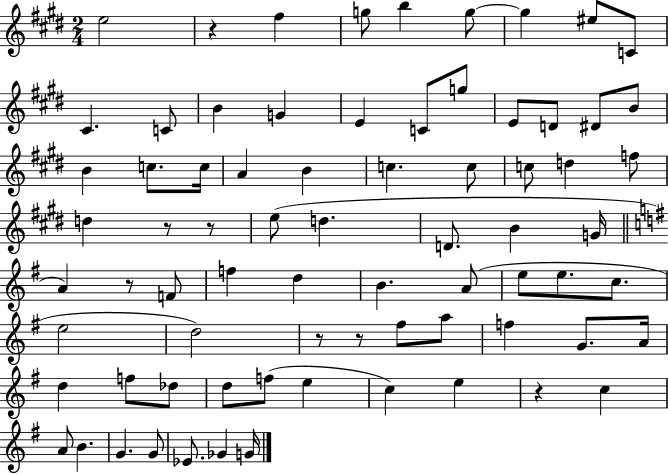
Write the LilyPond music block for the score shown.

{
  \clef treble
  \numericTimeSignature
  \time 2/4
  \key e \major
  e''2 | r4 fis''4 | g''8 b''4 g''8~ | g''4 eis''8 c'8 | \break cis'4. c'8 | b'4 g'4 | e'4 c'8 g''8 | e'8 d'8 dis'8 b'8 | \break b'4 c''8. c''16 | a'4 b'4 | c''4. c''8 | c''8 d''4 f''8 | \break d''4 r8 r8 | e''8( d''4. | d'8. b'4 g'16 | \bar "||" \break \key e \minor a'4) r8 f'8 | f''4 d''4 | b'4. a'8( | e''8 e''8. c''8. | \break e''2 | d''2) | r8 r8 fis''8 a''8 | f''4 g'8. a'16 | \break d''4 f''8 des''8 | d''8 f''8( e''4 | c''4) e''4 | r4 c''4 | \break a'8 b'4. | g'4. g'8 | ees'8. ges'4 g'16 | \bar "|."
}